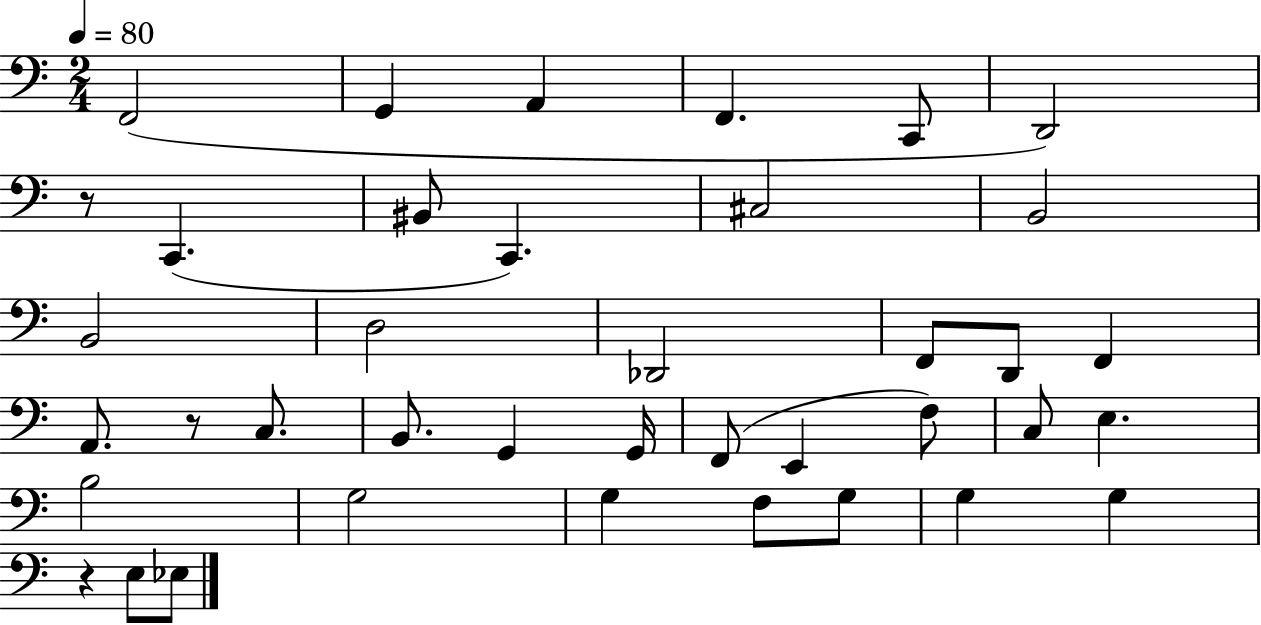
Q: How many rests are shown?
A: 3